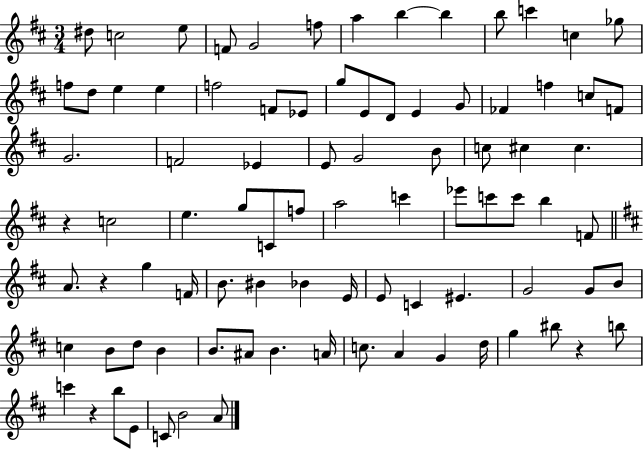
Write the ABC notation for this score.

X:1
T:
M:3/4
L:1/8
K:D
^d =c4 e | =F G4 =f | a2 b2- b2 | b =c'2 =c2 _g |
=f d e2 e2 | =f4 =F _E | g E D E2 G | _F2 =f2 =c =F |
G6 | =F4 _E2 | E G4 B | =c ^c2 ^c3 |
z2 =c4 | e3 g =C =f | a4 =c'2 | _e' =c' =c' b2 =F ||
K:D
A3/2 z2 g2 =F/2 | B3/2 ^B2 _B2 E/2 | E =C2 ^E3 | G4 G B |
=c2 B d B2 | B3/2 ^A B3 =A/2 | =c3/2 A2 G2 d/2 | g2 ^b z2 =b |
=c'2 z2 b E | =C B4 A |]